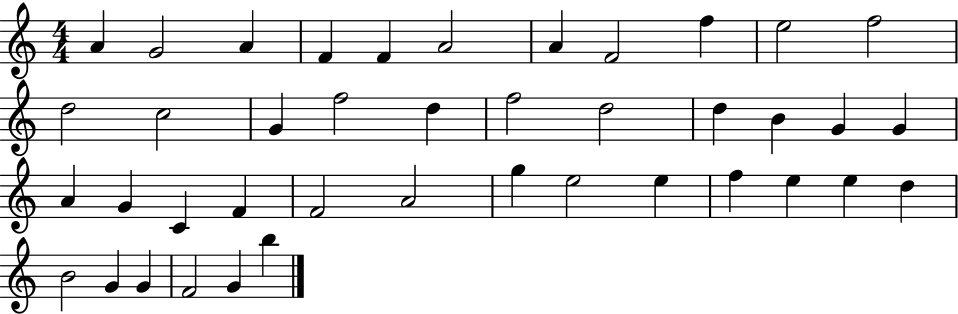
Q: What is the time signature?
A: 4/4